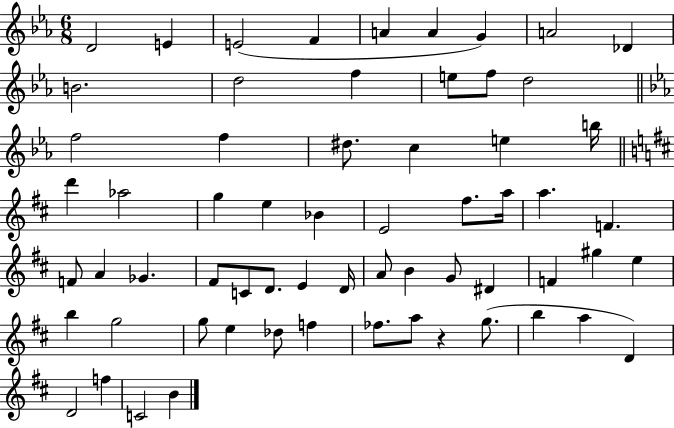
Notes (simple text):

D4/h E4/q E4/h F4/q A4/q A4/q G4/q A4/h Db4/q B4/h. D5/h F5/q E5/e F5/e D5/h F5/h F5/q D#5/e. C5/q E5/q B5/s D6/q Ab5/h G5/q E5/q Bb4/q E4/h F#5/e. A5/s A5/q. F4/q. F4/e A4/q Gb4/q. F#4/e C4/e D4/e. E4/q D4/s A4/e B4/q G4/e D#4/q F4/q G#5/q E5/q B5/q G5/h G5/e E5/q Db5/e F5/q Fb5/e. A5/e R/q G5/e. B5/q A5/q D4/q D4/h F5/q C4/h B4/q